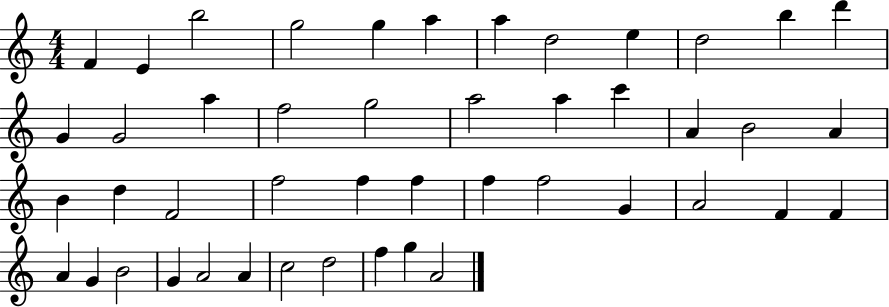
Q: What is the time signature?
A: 4/4